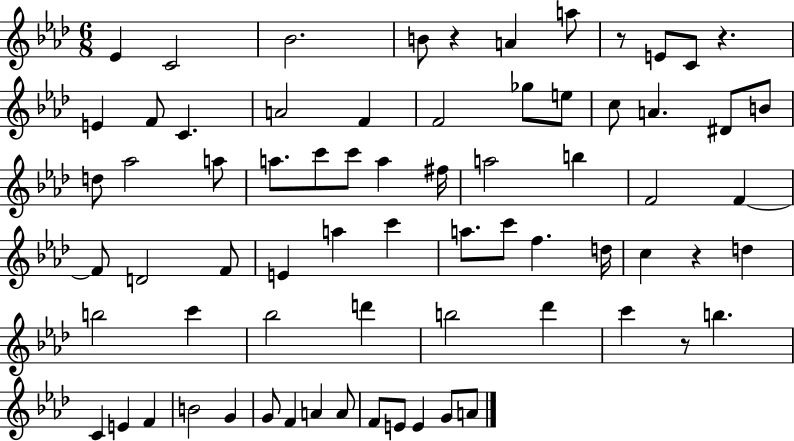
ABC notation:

X:1
T:
M:6/8
L:1/8
K:Ab
E2 C4 | B6 | =B z2 =A2 =a | z =E C z3 |
=E2 F C3 | =A4 F2 | F4 _g =e | c =A3 ^D =B |
=d a4 =a | =a3/2 c' c' =a2 ^f/2 | =a4 =b2 | F4 F2- |
F =D4 F | =E2 =a2 c'2 | =a3/2 c' f3 =d/2 | c2 z2 =d2 |
=b4 c'2 | b4 =d'2 | =b4 d'2 | c'2 z =b3 |
C2 =E2 F2 | =B4 G2 | G F2 =A2 =A | F =E =E2 G =A |]